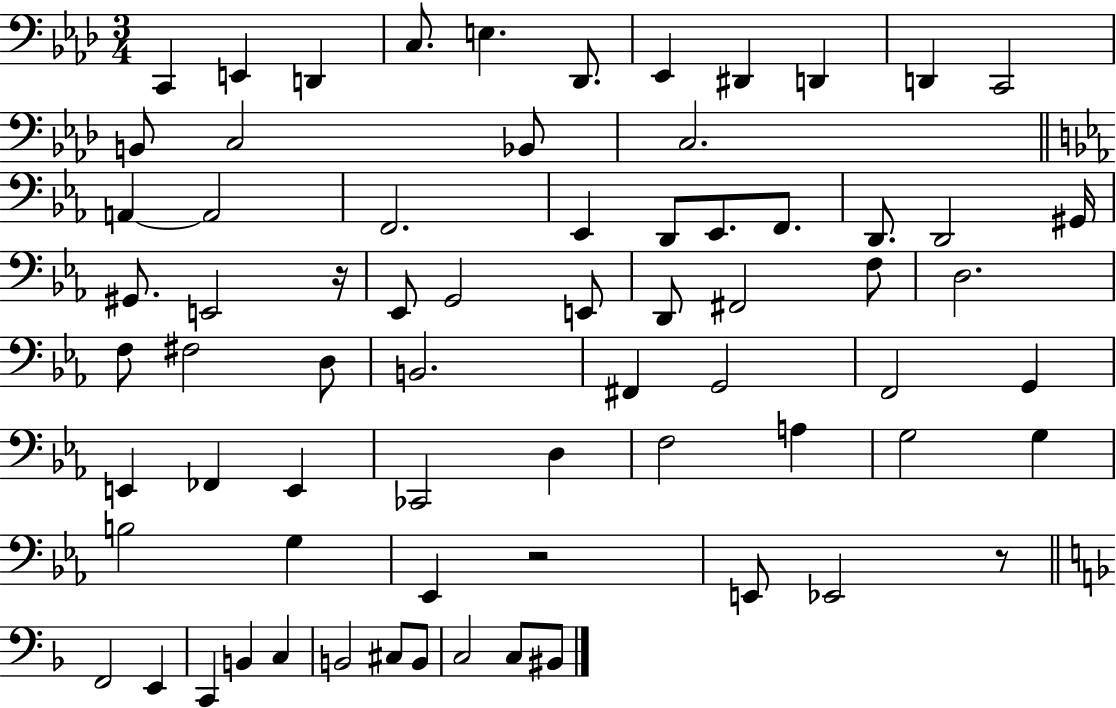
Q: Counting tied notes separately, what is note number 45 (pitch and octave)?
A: E2